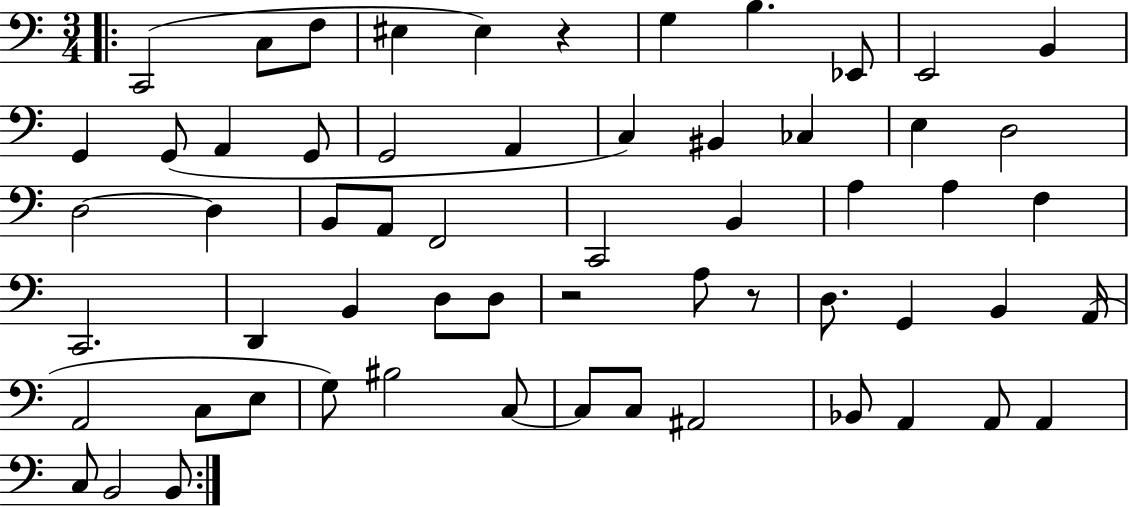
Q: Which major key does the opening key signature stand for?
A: C major